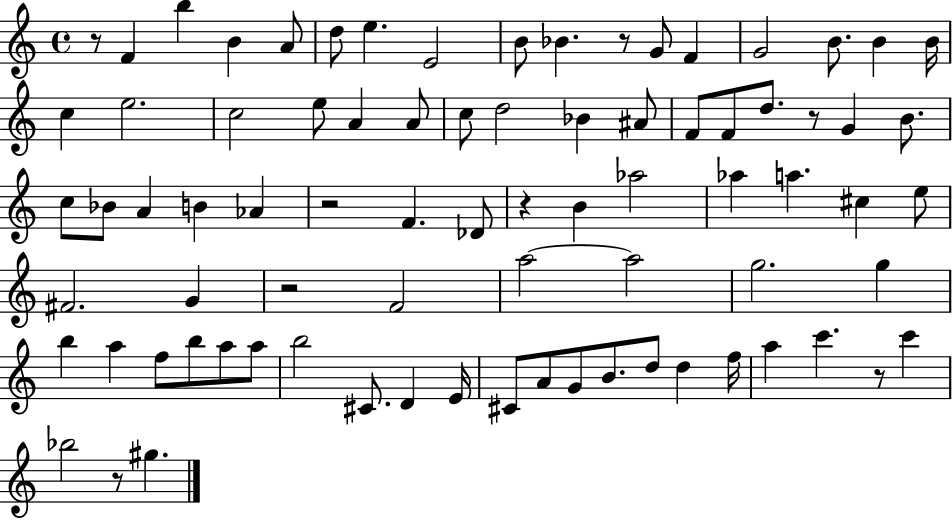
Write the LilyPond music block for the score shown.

{
  \clef treble
  \time 4/4
  \defaultTimeSignature
  \key c \major
  r8 f'4 b''4 b'4 a'8 | d''8 e''4. e'2 | b'8 bes'4. r8 g'8 f'4 | g'2 b'8. b'4 b'16 | \break c''4 e''2. | c''2 e''8 a'4 a'8 | c''8 d''2 bes'4 ais'8 | f'8 f'8 d''8. r8 g'4 b'8. | \break c''8 bes'8 a'4 b'4 aes'4 | r2 f'4. des'8 | r4 b'4 aes''2 | aes''4 a''4. cis''4 e''8 | \break fis'2. g'4 | r2 f'2 | a''2~ a''2 | g''2. g''4 | \break b''4 a''4 f''8 b''8 a''8 a''8 | b''2 cis'8. d'4 e'16 | cis'8 a'8 g'8 b'8. d''8 d''4 f''16 | a''4 c'''4. r8 c'''4 | \break bes''2 r8 gis''4. | \bar "|."
}